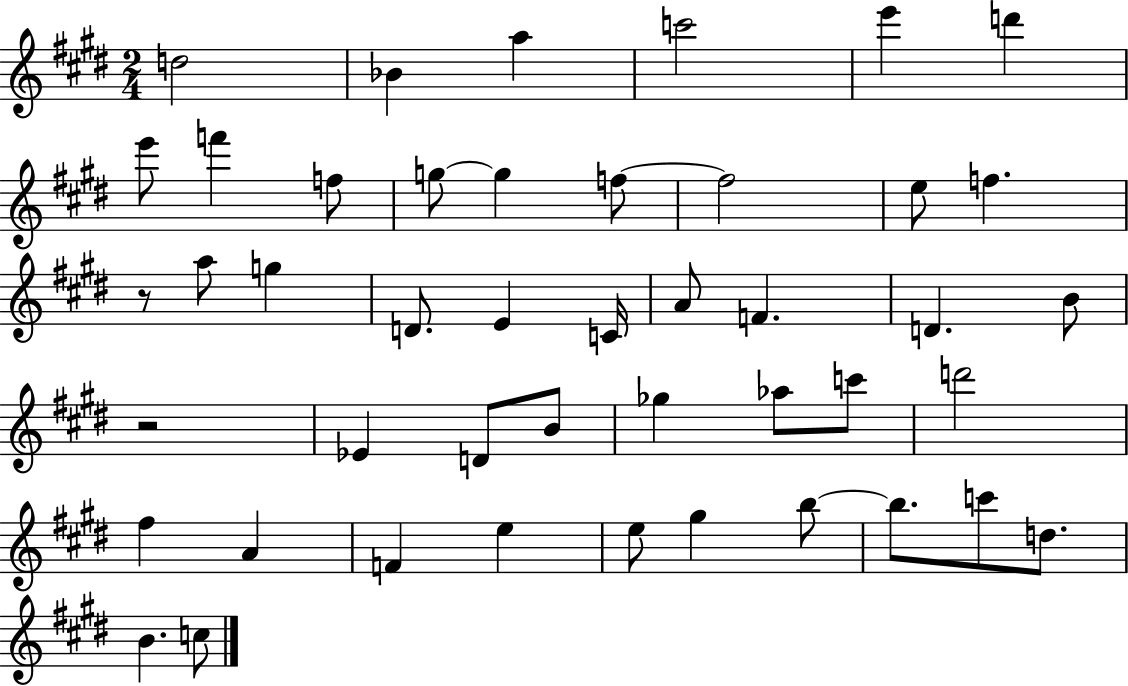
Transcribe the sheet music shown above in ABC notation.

X:1
T:
M:2/4
L:1/8
K:E
=d4 | _B2 a2 | =c'4 | e'2 =d'2 |
e' =f'2 =f | =g- =g2 =f- | =f4 | e =f3 |
z a =g2 | =D3/2 E2 =C/2 | A =F3 | =D3 B |
z4 | _E2 =D B | _g2 _a =c' | =d'4 |
f2 A2 | =F2 e2 | e g2 b- | b3/2 =c' =d3/2 |
B3 =c |]